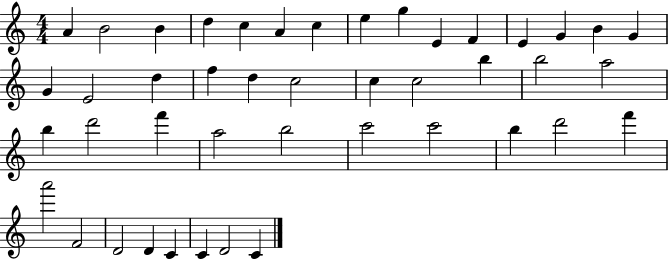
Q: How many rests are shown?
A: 0